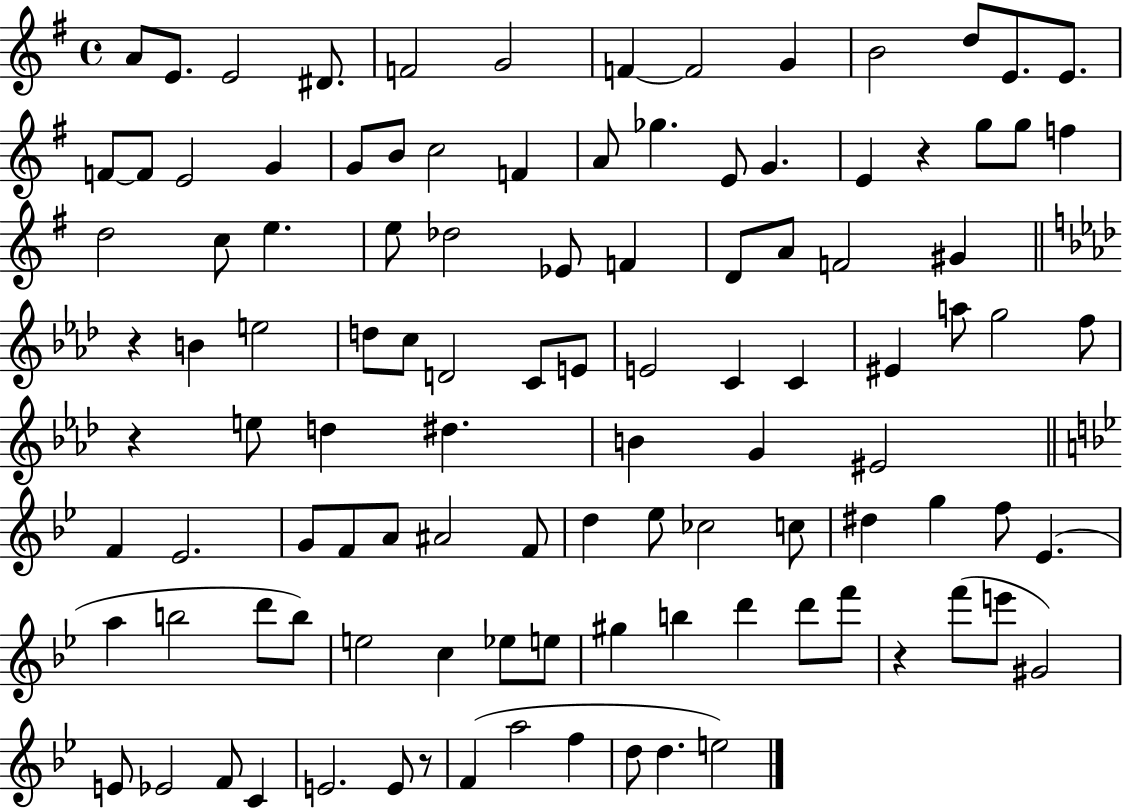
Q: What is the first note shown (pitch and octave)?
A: A4